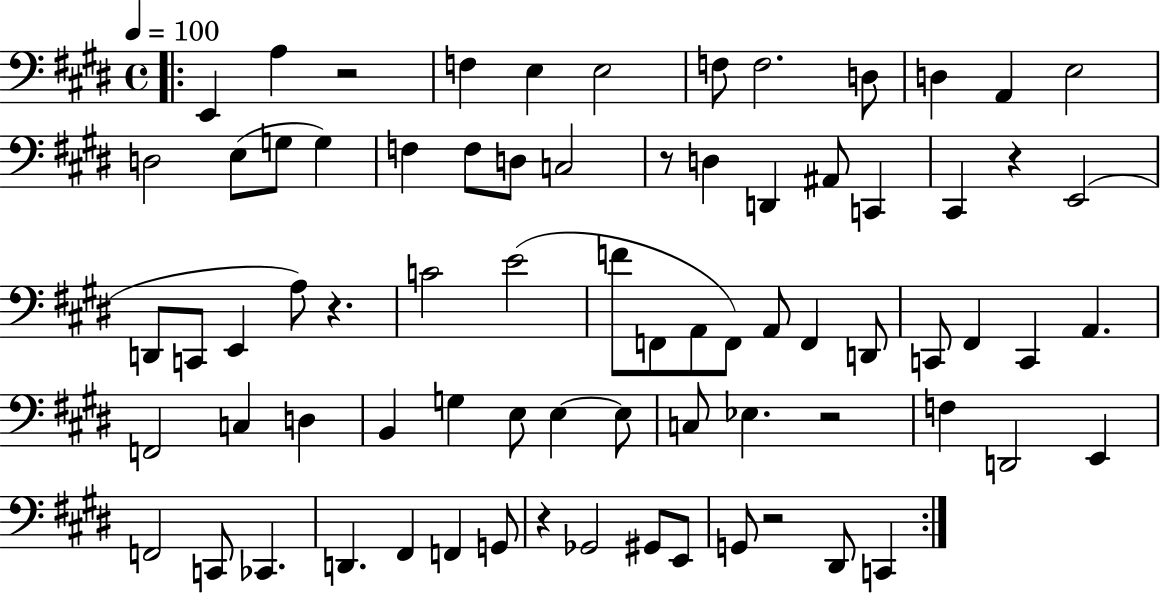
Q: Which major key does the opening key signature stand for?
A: E major